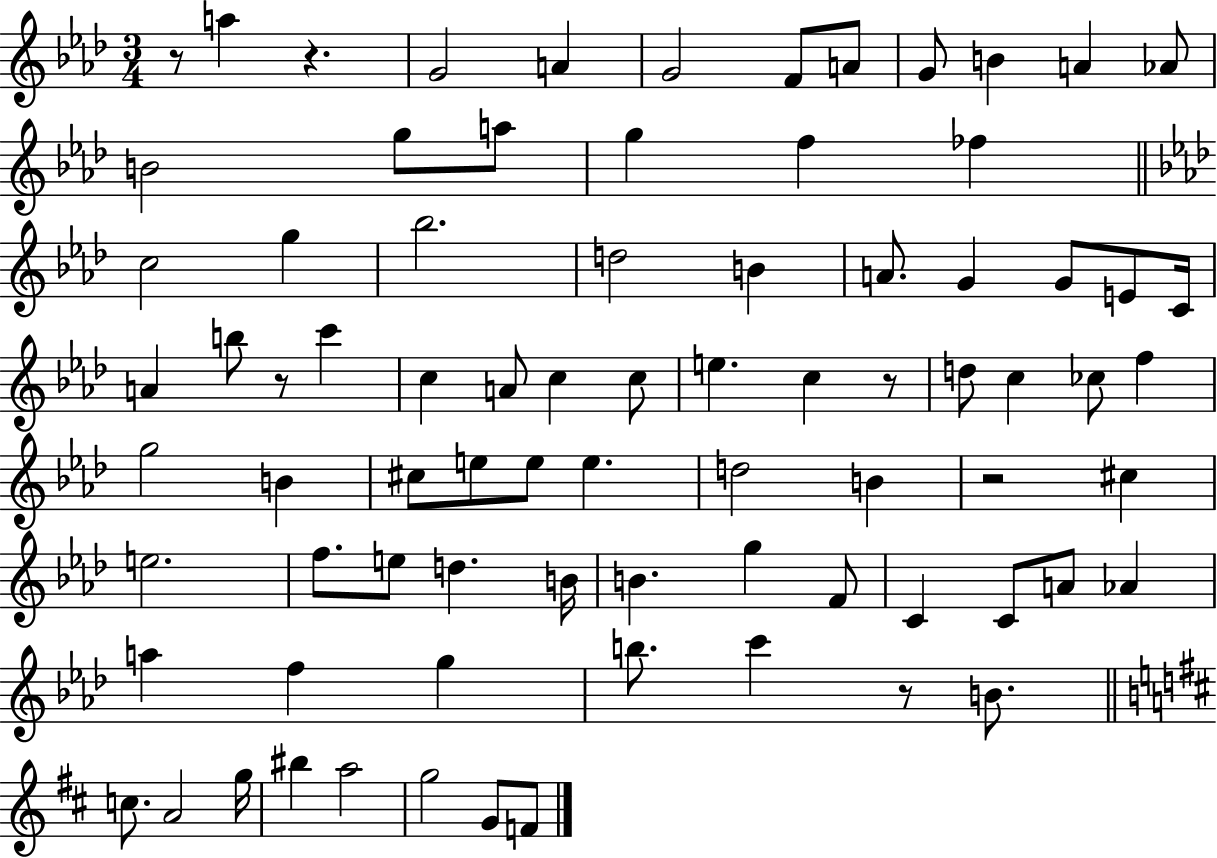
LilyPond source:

{
  \clef treble
  \numericTimeSignature
  \time 3/4
  \key aes \major
  r8 a''4 r4. | g'2 a'4 | g'2 f'8 a'8 | g'8 b'4 a'4 aes'8 | \break b'2 g''8 a''8 | g''4 f''4 fes''4 | \bar "||" \break \key f \minor c''2 g''4 | bes''2. | d''2 b'4 | a'8. g'4 g'8 e'8 c'16 | \break a'4 b''8 r8 c'''4 | c''4 a'8 c''4 c''8 | e''4. c''4 r8 | d''8 c''4 ces''8 f''4 | \break g''2 b'4 | cis''8 e''8 e''8 e''4. | d''2 b'4 | r2 cis''4 | \break e''2. | f''8. e''8 d''4. b'16 | b'4. g''4 f'8 | c'4 c'8 a'8 aes'4 | \break a''4 f''4 g''4 | b''8. c'''4 r8 b'8. | \bar "||" \break \key d \major c''8. a'2 g''16 | bis''4 a''2 | g''2 g'8 f'8 | \bar "|."
}